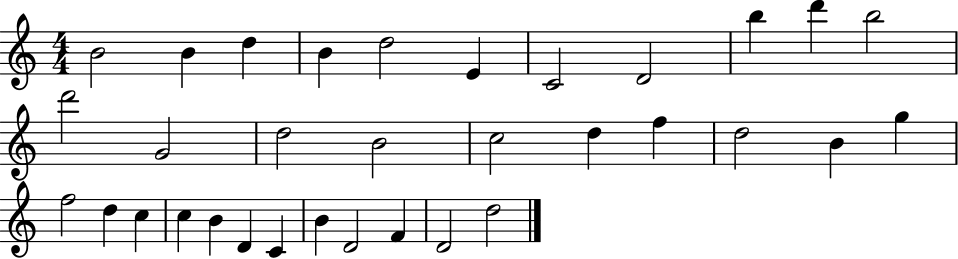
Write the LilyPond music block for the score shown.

{
  \clef treble
  \numericTimeSignature
  \time 4/4
  \key c \major
  b'2 b'4 d''4 | b'4 d''2 e'4 | c'2 d'2 | b''4 d'''4 b''2 | \break d'''2 g'2 | d''2 b'2 | c''2 d''4 f''4 | d''2 b'4 g''4 | \break f''2 d''4 c''4 | c''4 b'4 d'4 c'4 | b'4 d'2 f'4 | d'2 d''2 | \break \bar "|."
}